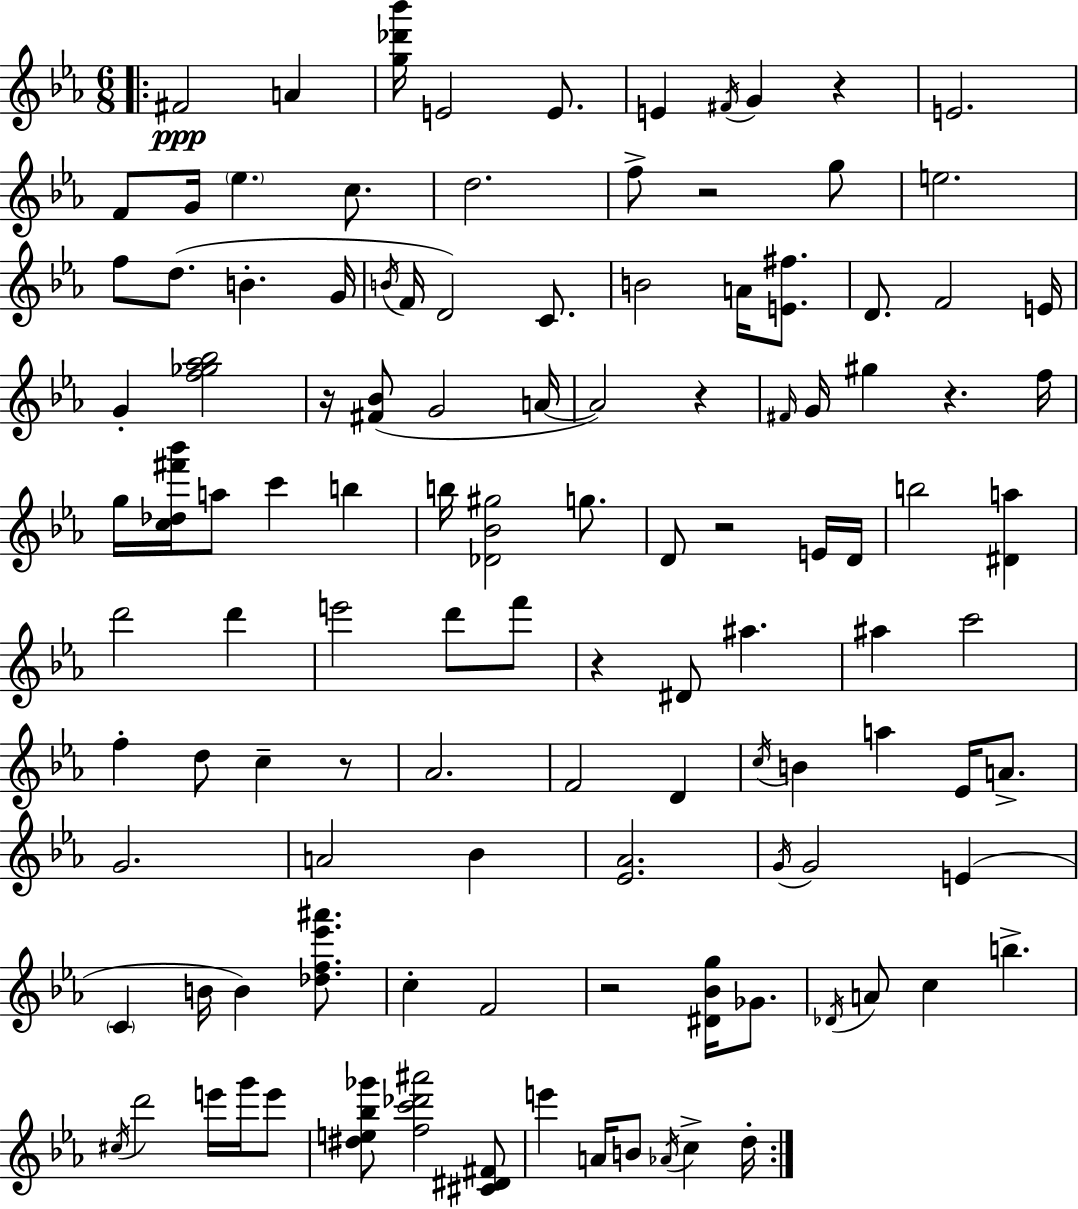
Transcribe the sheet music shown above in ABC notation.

X:1
T:
M:6/8
L:1/8
K:Cm
|: !ppp!^F4 =A2 | [g_d'b']/2 =E4 =E3/2 | =E2 {/^F/2} G2 z2 | =E6 |
F G/2 e3 c3/2 | d6 | !accent!f z4 g | =e6 |
f (d3/2 .=B3 G/2 | {/=B/2} F/2 D4) C3/2 | =B4 =A/2 [=E^f]3/2 | D3/2 F4 =E/2 |
.G2 [f_gab]4 | z/2 ([^FB] G4 =A/2- | =A4) z2 | {^F/2} G/2 ^g2 z3 =f/2 |
g/2 [c_d^f'b']/2 =a c'2 =b2 | =b/2 [_D_B^g]4 =g3/2 | D z4 =E/2 D/2 | =b4 [^D=a]2 |
d'4 d'2 | =e'4 d' f' | z2 ^D ^a3 | ^a2 c'4 |
.f2 d !tenuto!c2 z | A6 | F4 D2 | {/c/2} =B2 =a2 E/2 !accent!=A3/2 |
G6 | =A4 B2 | [EA]6 | {/G/2} G4 (=E2 |
C2 =B/2 =B2) [_dfe'^a']3/2 | .c2 F4 | z4 [^DBg]/2 _G3/2 | {/_D/2} =A c2 !accent!=b3 |
{/^c/2} d'4 =e'/2 g'/2 =e' | [^d=eb_g'] [fc'_d'^a']4 [^C^D^F] | =e'2 =A/2 =B {/_A/2} !accent!c2 .d/2 :|